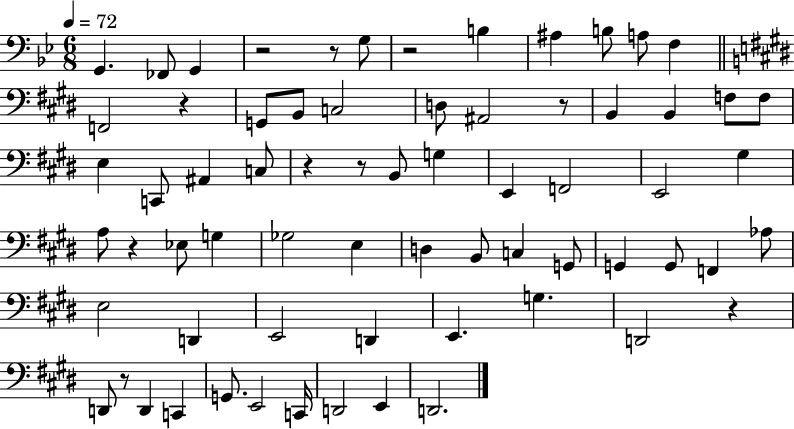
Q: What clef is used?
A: bass